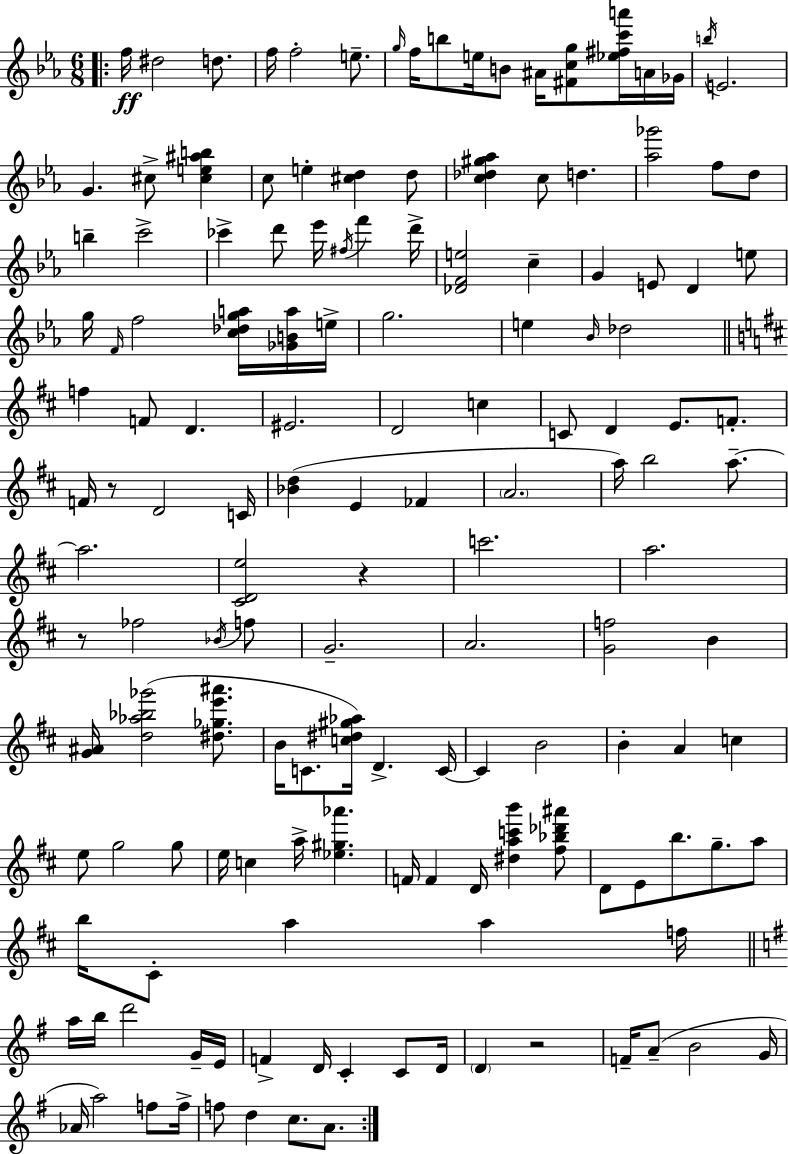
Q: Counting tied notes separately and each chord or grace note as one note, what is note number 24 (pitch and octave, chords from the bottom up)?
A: [C#5,D5]